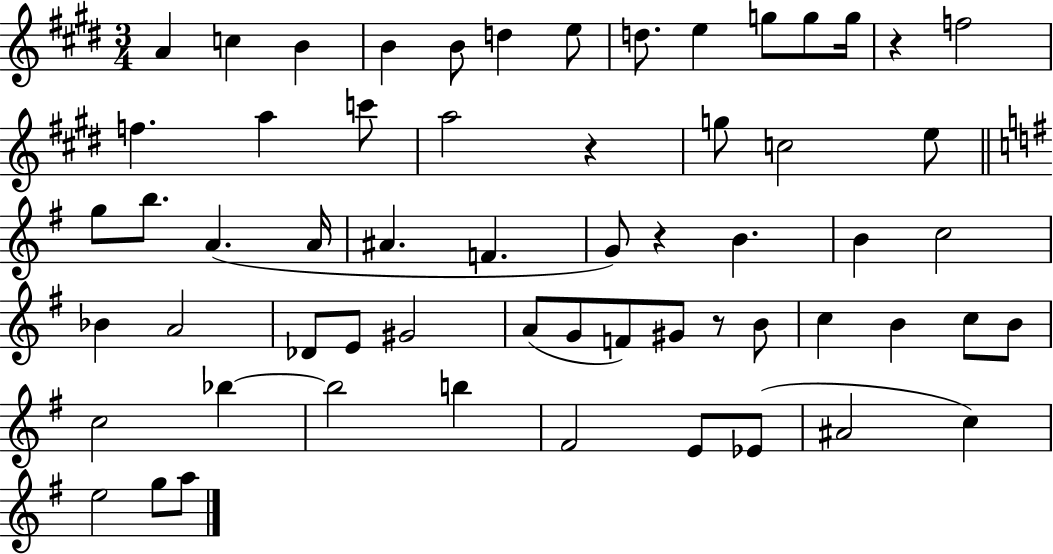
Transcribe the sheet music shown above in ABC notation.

X:1
T:
M:3/4
L:1/8
K:E
A2 =c2 B2 | B2 B =d2 e | =d3/2 e2 =g =g =g/2 | z2 =f4 |
=f3 a2 =c' | a4 z2 | =g =c4 e ||
K:G
g b3/2 (A3 A/2 | ^A3 =F3 | G) z2 B3 | B2 c4 |
_B2 A4 | _D E ^G4 | (A G =F) ^G z B | c2 B2 c B |
c4 _b2- | _b4 =b2 | F4 E (_E | ^A4 c2) |
e4 g a |]